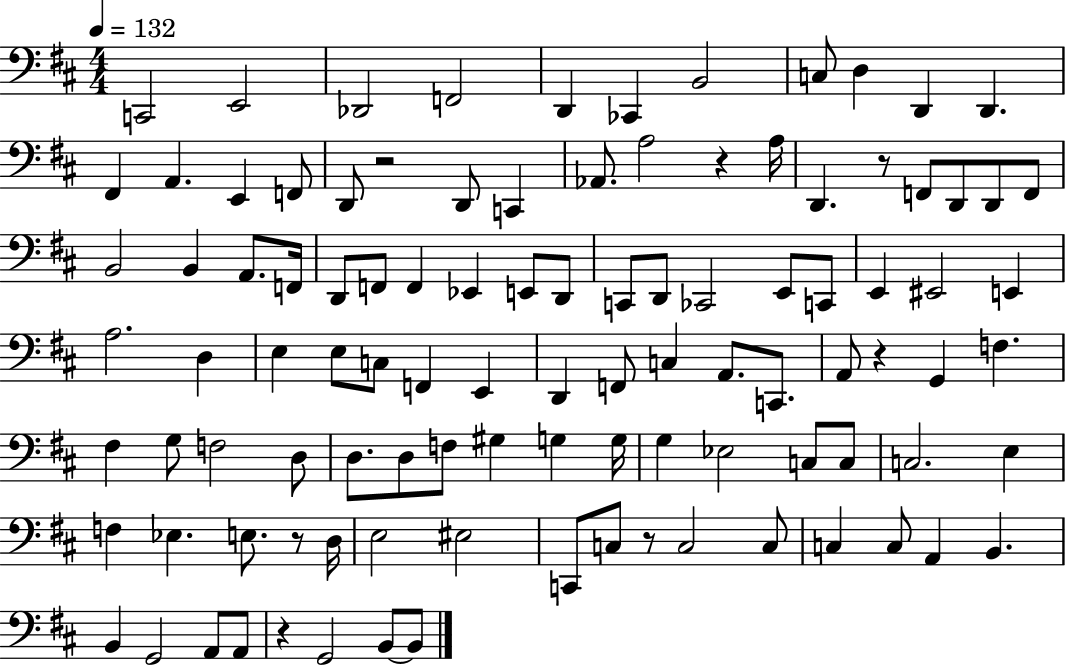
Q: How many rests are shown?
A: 7